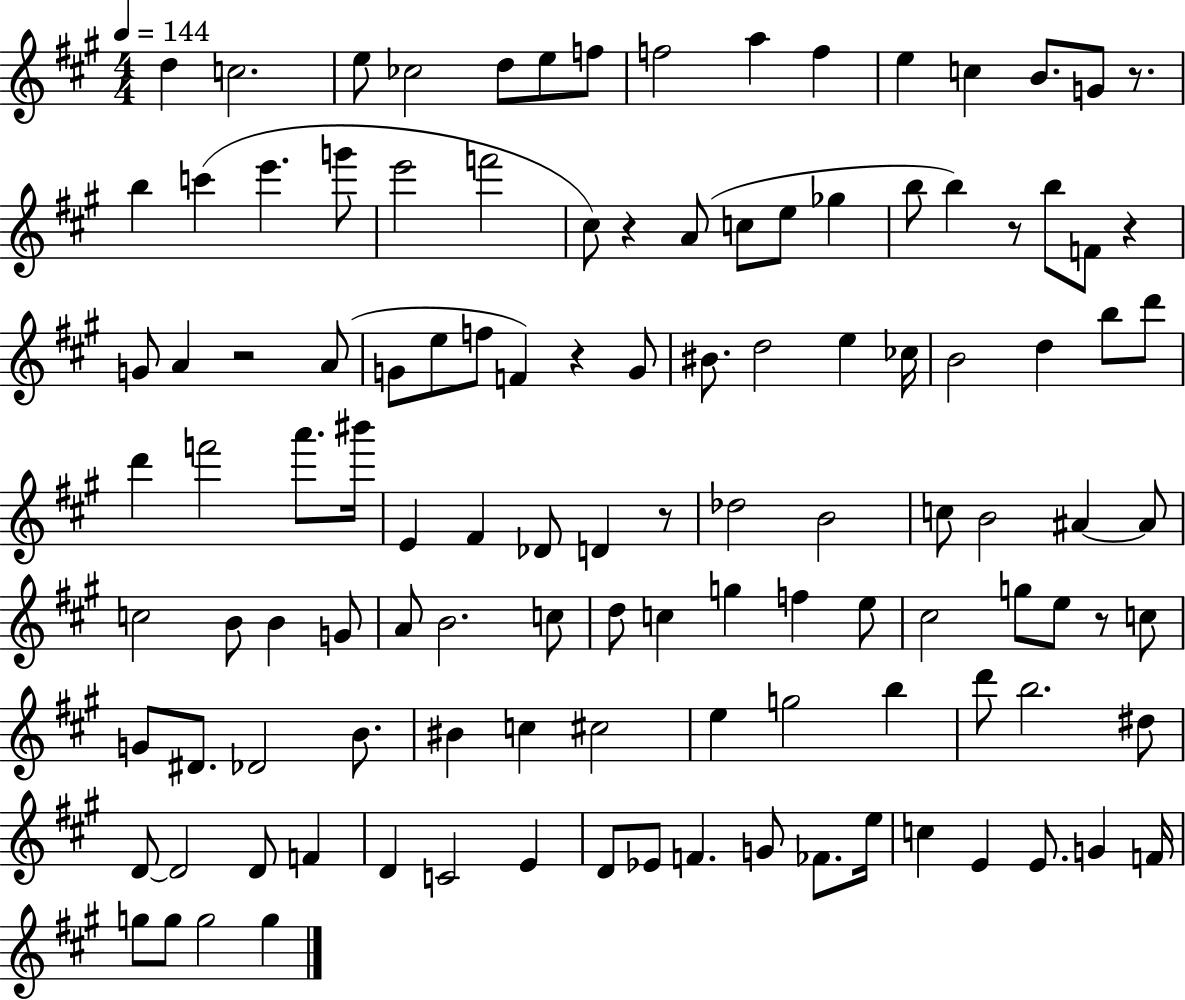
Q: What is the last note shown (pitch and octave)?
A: G5